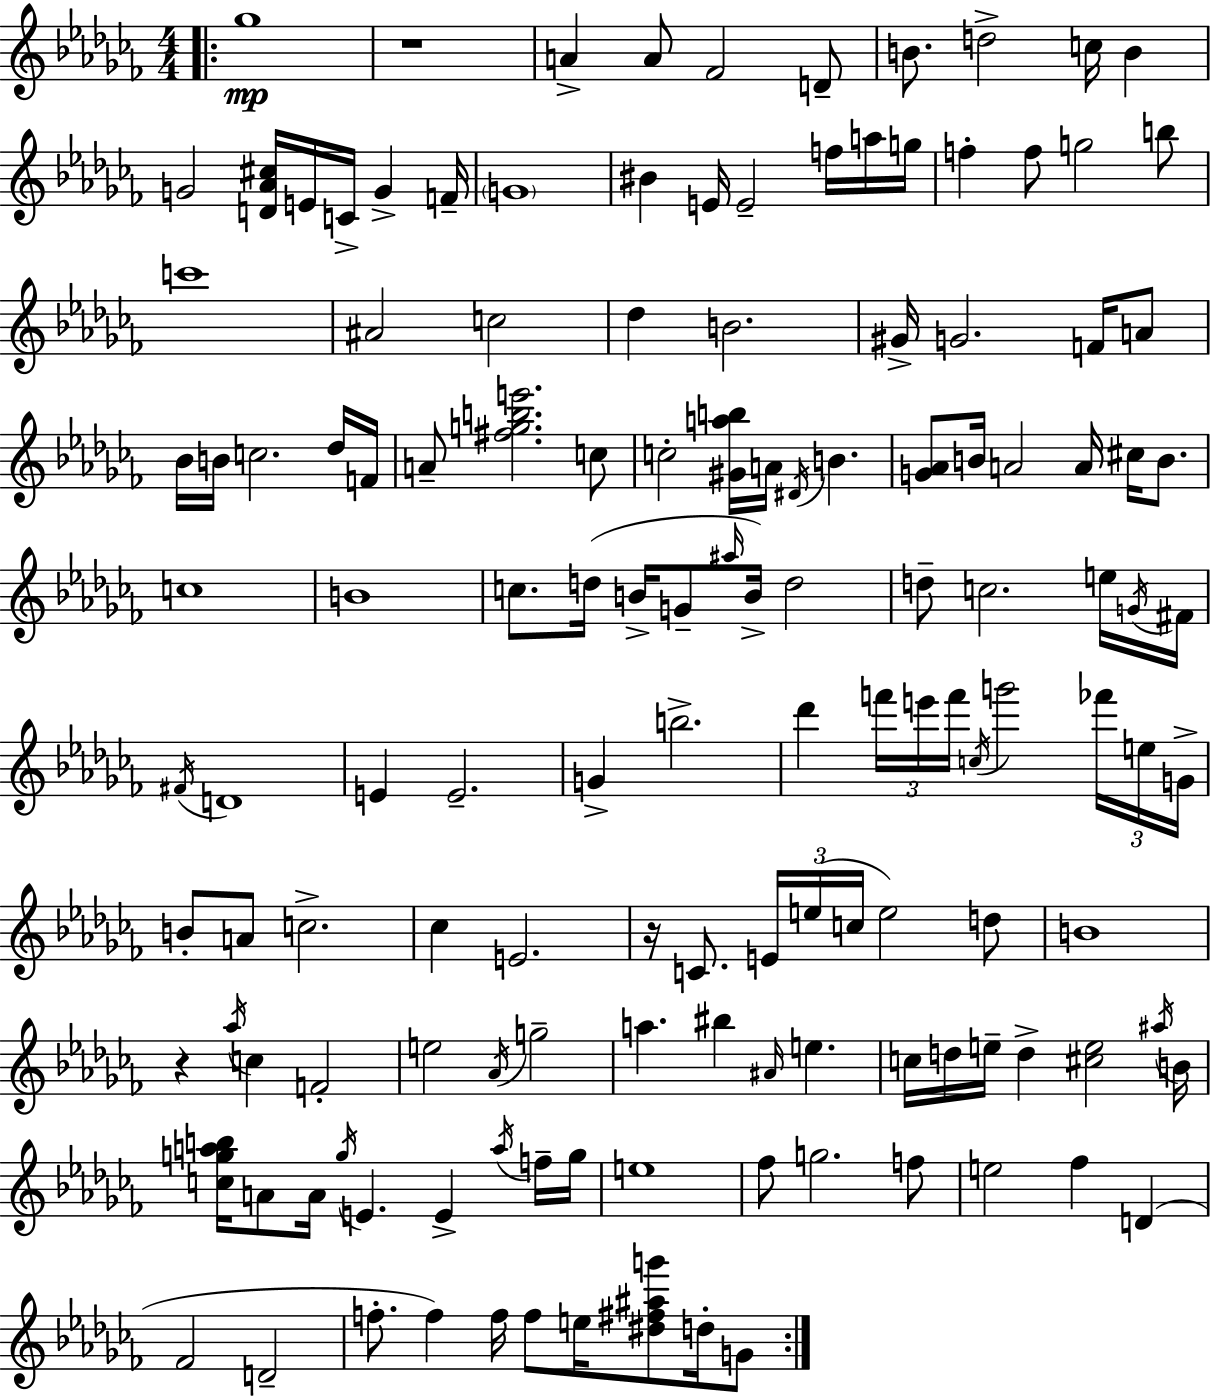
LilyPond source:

{
  \clef treble
  \numericTimeSignature
  \time 4/4
  \key aes \minor
  \repeat volta 2 { \bar ".|:" ges''1\mp | r1 | a'4-> a'8 fes'2 d'8-- | b'8. d''2-> c''16 b'4 | \break g'2 <d' aes' cis''>16 e'16 c'16-> g'4-> f'16-- | \parenthesize g'1 | bis'4 e'16 e'2-- f''16 a''16 g''16 | f''4-. f''8 g''2 b''8 | \break c'''1 | ais'2 c''2 | des''4 b'2. | gis'16-> g'2. f'16 a'8 | \break bes'16 b'16 c''2. des''16 f'16 | a'8-- <fis'' g'' b'' e'''>2. c''8 | c''2-. <gis' a'' b''>16 a'16 \acciaccatura { dis'16 } b'4. | <g' aes'>8 b'16 a'2 a'16 cis''16 b'8. | \break c''1 | b'1 | c''8. d''16( b'16-> g'8-- \grace { ais''16 }) b'16-> d''2 | d''8-- c''2. e''16 \acciaccatura { g'16 } fis'16 | \break \acciaccatura { fis'16 } d'1 | e'4 e'2.-- | g'4-> b''2.-> | des'''4 \tuplet 3/2 { f'''16 e'''16 f'''16 } \acciaccatura { c''16 } g'''2 \tuplet 3/2 { fes'''16 e''16 g'16-> } | \break b'8-. a'8 c''2.-> | ces''4 e'2. | r16 c'8. \tuplet 3/2 { e'16 e''16( c''16 } e''2) d''8 | b'1 | \break r4 \acciaccatura { aes''16 } c''4 f'2-. | e''2 \acciaccatura { aes'16 } g''2-- | a''4. bis''4 \grace { ais'16 } e''4. | c''16 d''16 e''16-- d''4-> <cis'' e''>2 \acciaccatura { ais''16 } b'16 | \break <c'' g'' a'' b''>16 a'8 a'16 \acciaccatura { g''16 } e'4. e'4-> \acciaccatura { a''16 } f''16-- g''16 | e''1 | fes''8 g''2. f''8 | e''2 fes''4 d'4( | \break fes'2 d'2-- | f''8.-. f''4) f''16 f''8 e''16 <dis'' fis'' ais'' g'''>8 d''16-. g'8 | }
}